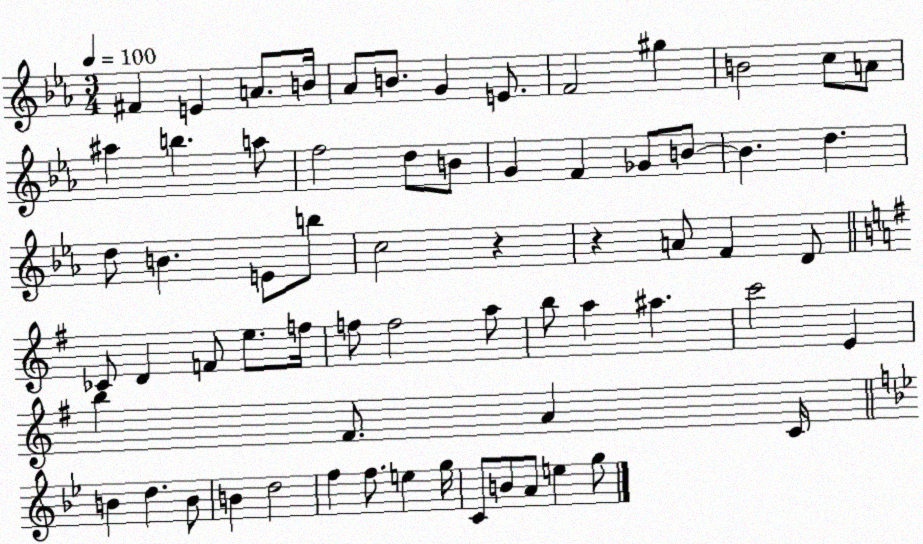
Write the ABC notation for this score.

X:1
T:
M:3/4
L:1/8
Q:1/4=100
K:Eb
^F2 =E2 =A3/2 =B/2 | A =B3/2 G2 =E3/2 | F4 ^g2 | =B4 c =A |
^a2 =b3 =a | f4 d =B | G2 F2 _G =B- | =B3 d3 |
d =B3 =E =b | c4 z2 | z2 =A F2 D ||
K:G
_C D2 =F e3/2 =f/2 | =f =f4 a | b a2 ^a3 | c'4 E2 |
b2 F3/2 A2 C/2 ||
K:Gm
=B2 d3 =B | =B2 d4 | f2 f3/2 =e2 g/2 | C =B A =e2 g |]